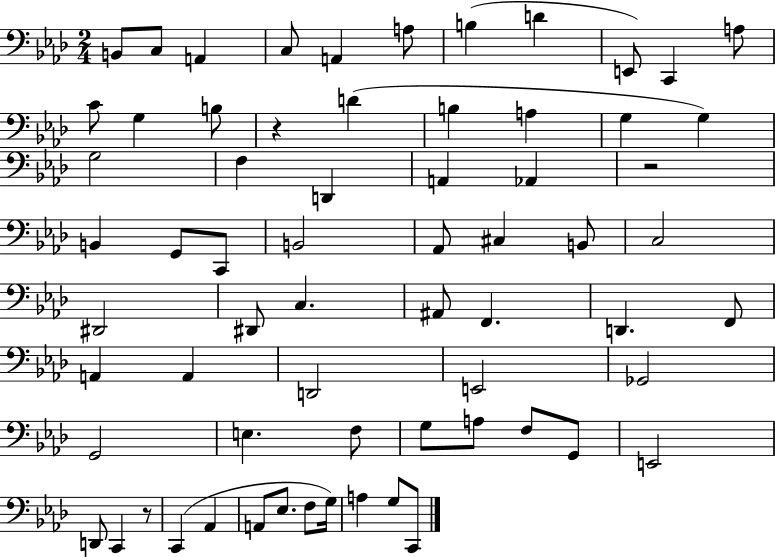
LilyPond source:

{
  \clef bass
  \numericTimeSignature
  \time 2/4
  \key aes \major
  b,8 c8 a,4 | c8 a,4 a8 | b4( d'4 | e,8) c,4 a8 | \break c'8 g4 b8 | r4 d'4( | b4 a4 | g4 g4) | \break g2 | f4 d,4 | a,4 aes,4 | r2 | \break b,4 g,8 c,8 | b,2 | aes,8 cis4 b,8 | c2 | \break dis,2 | dis,8 c4. | ais,8 f,4. | d,4. f,8 | \break a,4 a,4 | d,2 | e,2 | ges,2 | \break g,2 | e4. f8 | g8 a8 f8 g,8 | e,2 | \break d,8 c,4 r8 | c,4( aes,4 | a,8 ees8. f8 g16) | a4 g8 c,8 | \break \bar "|."
}